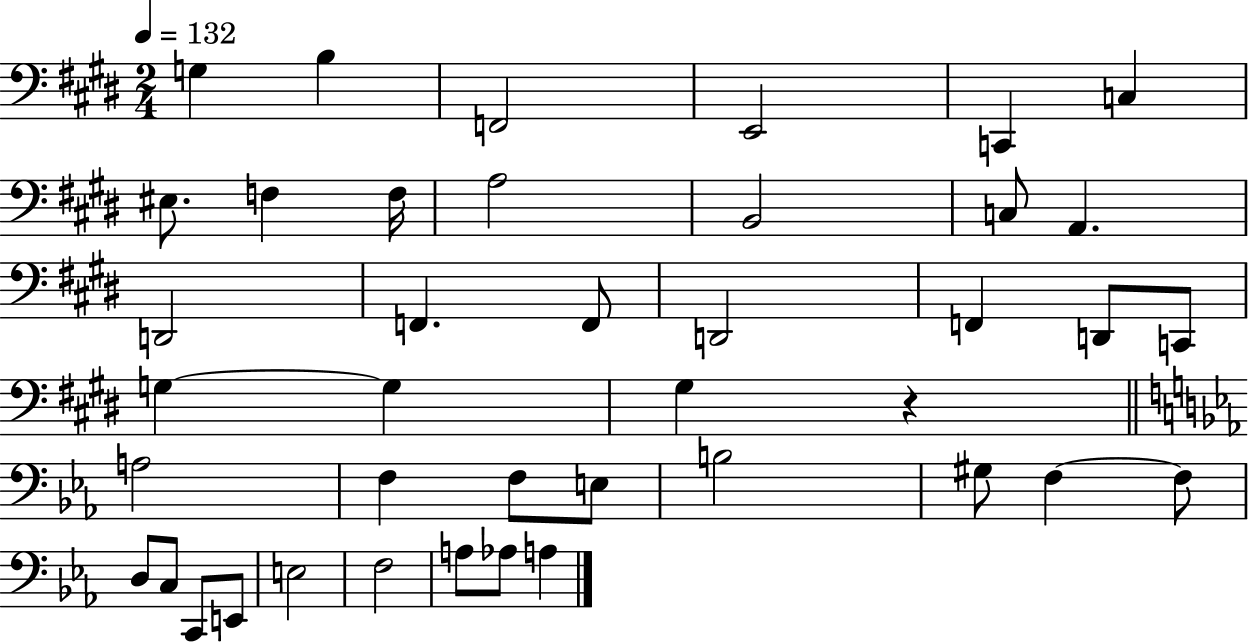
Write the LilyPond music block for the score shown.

{
  \clef bass
  \numericTimeSignature
  \time 2/4
  \key e \major
  \tempo 4 = 132
  g4 b4 | f,2 | e,2 | c,4 c4 | \break eis8. f4 f16 | a2 | b,2 | c8 a,4. | \break d,2 | f,4. f,8 | d,2 | f,4 d,8 c,8 | \break g4~ g4 | gis4 r4 | \bar "||" \break \key c \minor a2 | f4 f8 e8 | b2 | gis8 f4~ f8 | \break d8 c8 c,8 e,8 | e2 | f2 | a8 aes8 a4 | \break \bar "|."
}